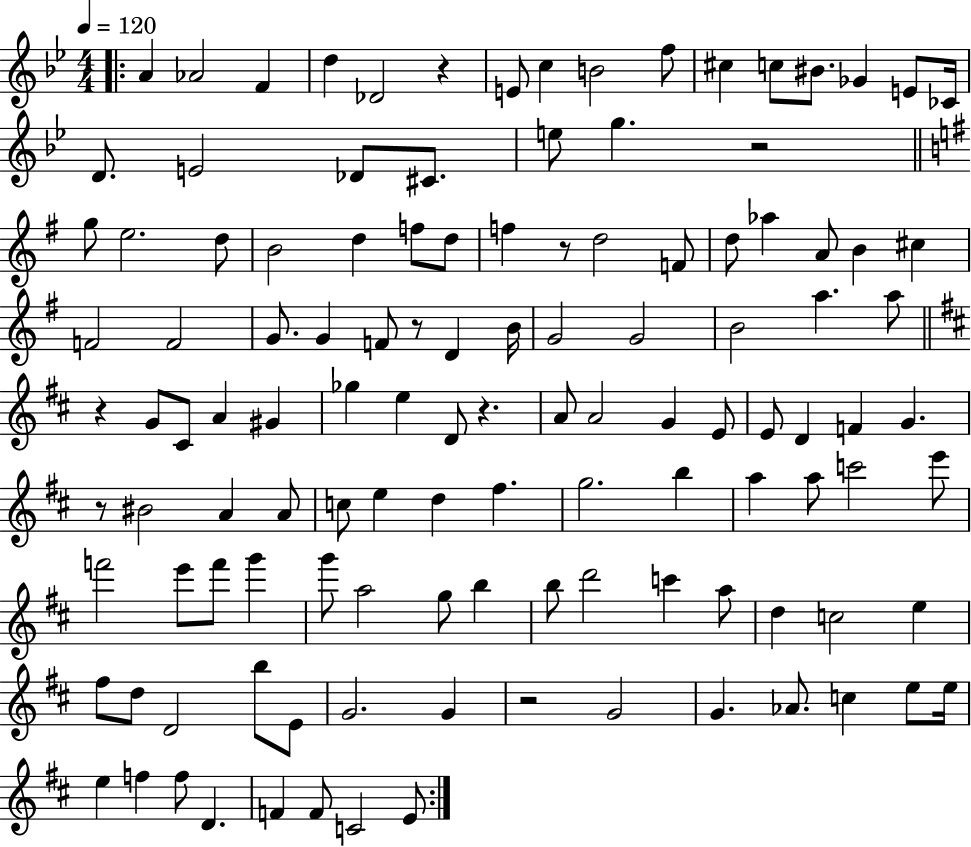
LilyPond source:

{
  \clef treble
  \numericTimeSignature
  \time 4/4
  \key bes \major
  \tempo 4 = 120
  \repeat volta 2 { \bar ".|:" a'4 aes'2 f'4 | d''4 des'2 r4 | e'8 c''4 b'2 f''8 | cis''4 c''8 bis'8. ges'4 e'8 ces'16 | \break d'8. e'2 des'8 cis'8. | e''8 g''4. r2 | \bar "||" \break \key g \major g''8 e''2. d''8 | b'2 d''4 f''8 d''8 | f''4 r8 d''2 f'8 | d''8 aes''4 a'8 b'4 cis''4 | \break f'2 f'2 | g'8. g'4 f'8 r8 d'4 b'16 | g'2 g'2 | b'2 a''4. a''8 | \break \bar "||" \break \key b \minor r4 g'8 cis'8 a'4 gis'4 | ges''4 e''4 d'8 r4. | a'8 a'2 g'4 e'8 | e'8 d'4 f'4 g'4. | \break r8 bis'2 a'4 a'8 | c''8 e''4 d''4 fis''4. | g''2. b''4 | a''4 a''8 c'''2 e'''8 | \break f'''2 e'''8 f'''8 g'''4 | g'''8 a''2 g''8 b''4 | b''8 d'''2 c'''4 a''8 | d''4 c''2 e''4 | \break fis''8 d''8 d'2 b''8 e'8 | g'2. g'4 | r2 g'2 | g'4. aes'8. c''4 e''8 e''16 | \break e''4 f''4 f''8 d'4. | f'4 f'8 c'2 e'8 | }
}